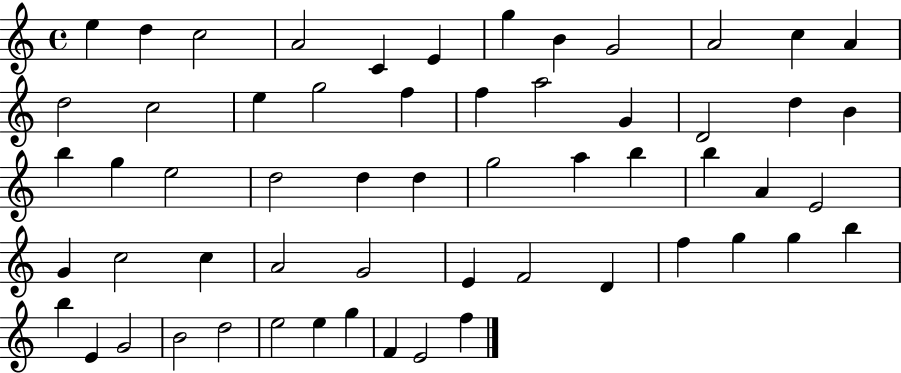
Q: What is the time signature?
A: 4/4